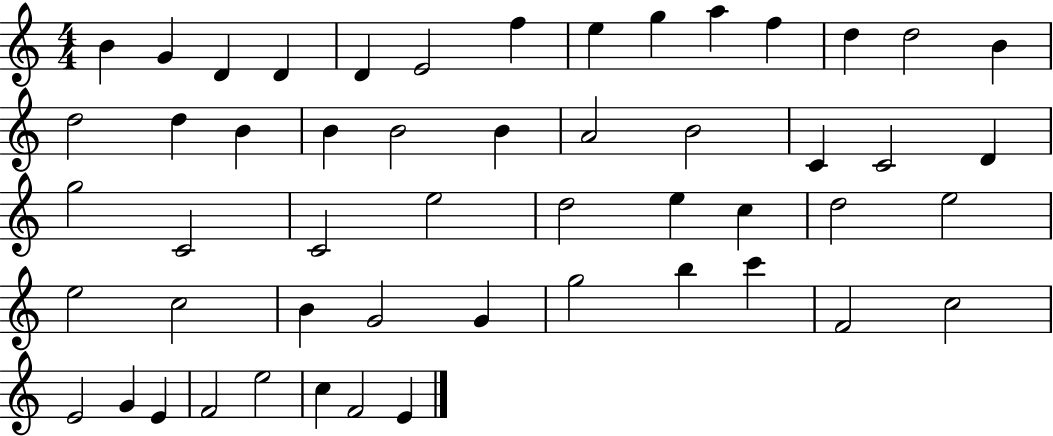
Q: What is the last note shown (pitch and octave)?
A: E4